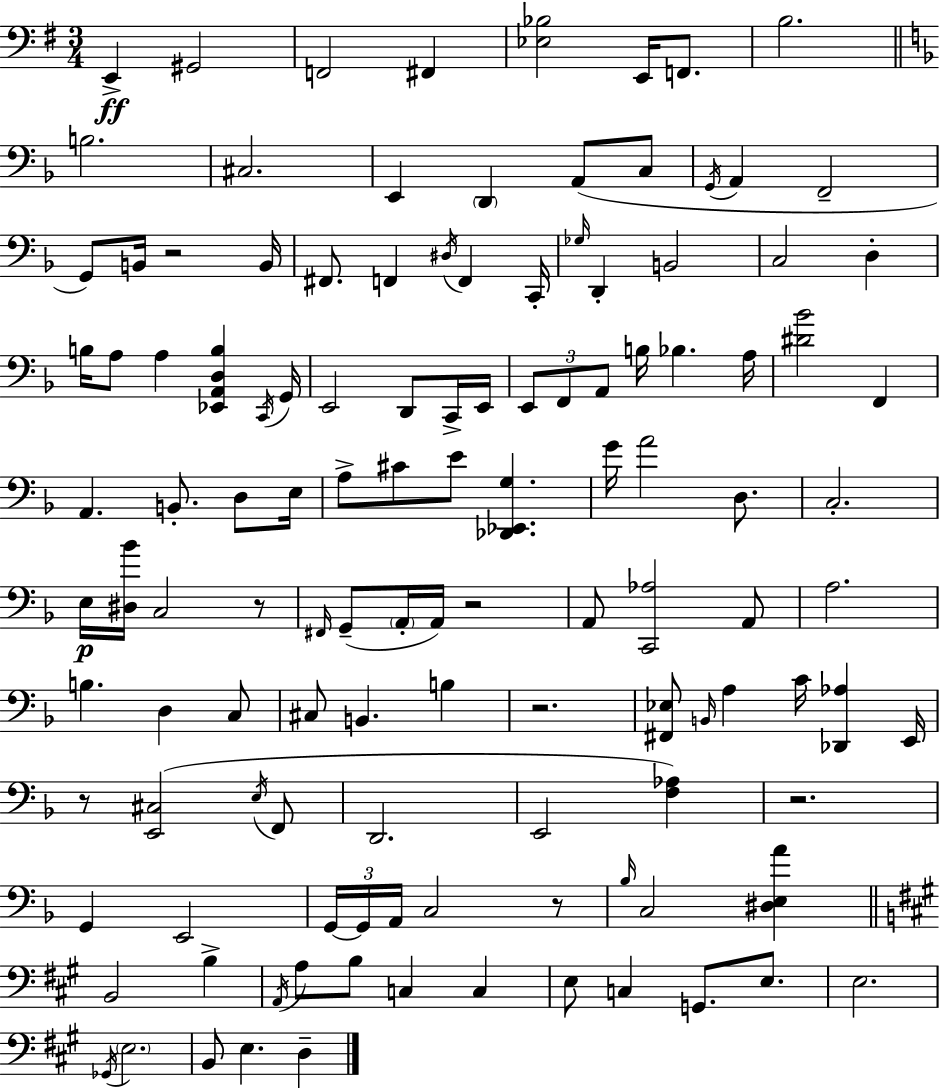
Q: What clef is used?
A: bass